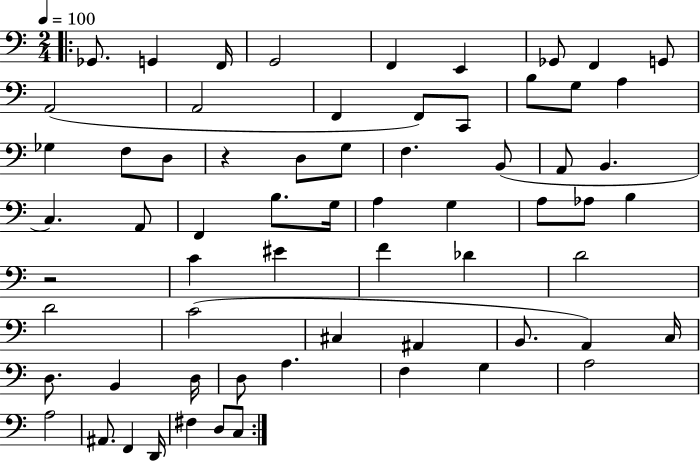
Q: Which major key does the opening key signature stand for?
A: C major